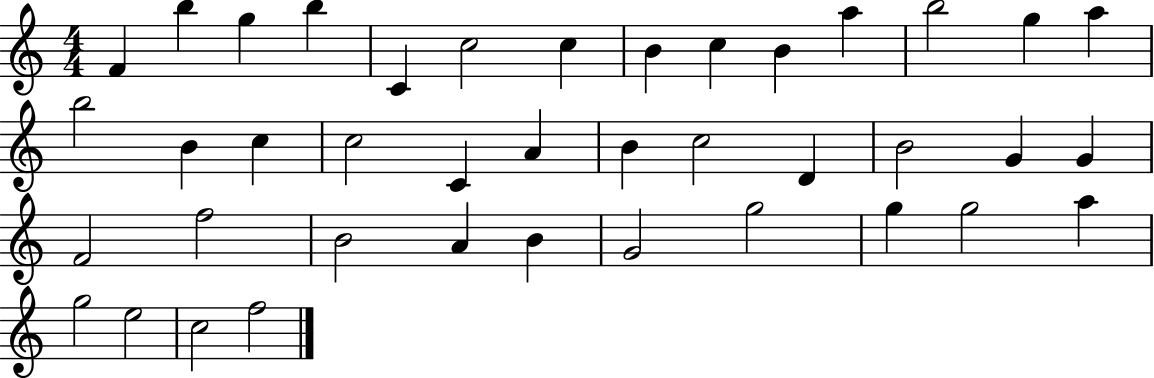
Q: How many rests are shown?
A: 0